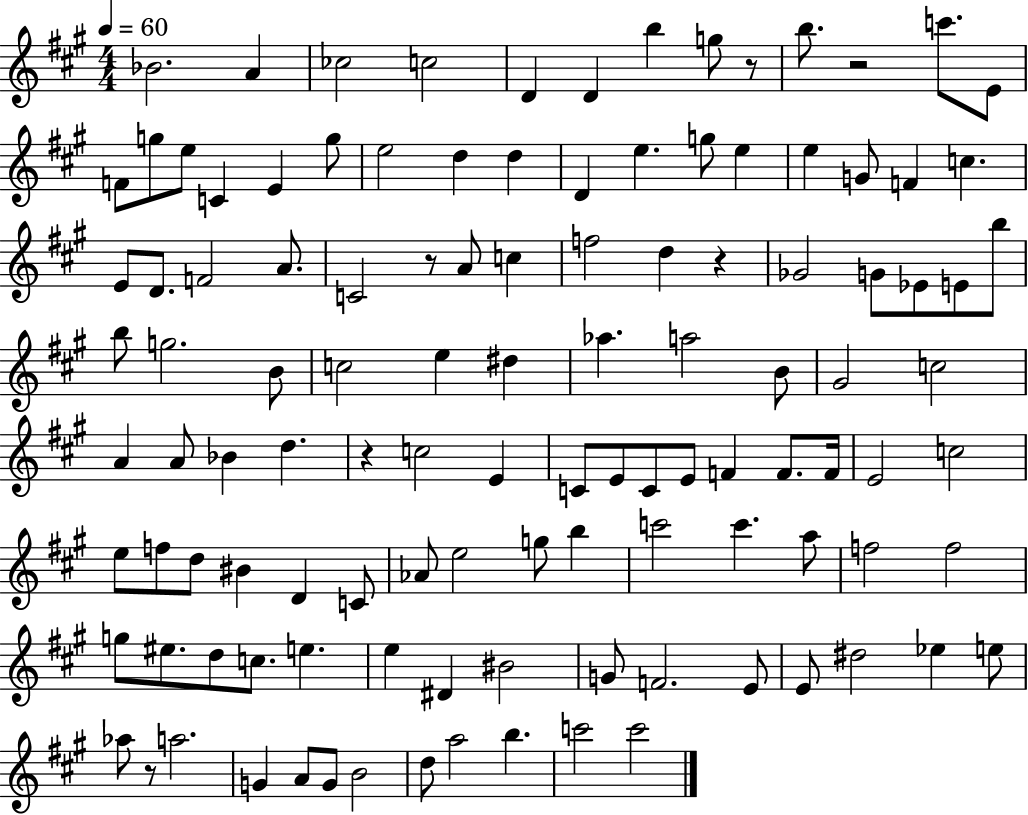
X:1
T:
M:4/4
L:1/8
Q:1/4=60
K:A
_B6 A2 | _c4 =c4 | D2 D2 b2 =g z | b3/2 z4 =c'3/2 E |
=F =g e =C2 E2 =g | e4 d2 d2 | D2 e3 =g e2 | e2 =G =F2 =c3 |
E D3/2 =F4 A3/2 | =C4 z A =c2 | =f4 d2 z2 | _G4 =G _E =E b |
b =g6 B | =c4 e2 ^d2 | _a3 =a4 B | G4 =c4 |
A2 A _B2 d3 | z2 =c4 E2 | =C E =C E =F2 =F3/2 =F/2 | E4 =c4 |
e =f d ^B2 D2 =C | _A e4 =g b2 | =c'4 =c'3 a | =f4 =f4 |
=g ^e3/2 d =c3/2 =e3 | e2 ^D2 ^B4 | =G =F6 E | E ^d4 _e2 =e |
_a z =a6 | =G2 A =G B4 | d a4 b3 | =c'4 =c'4 |]